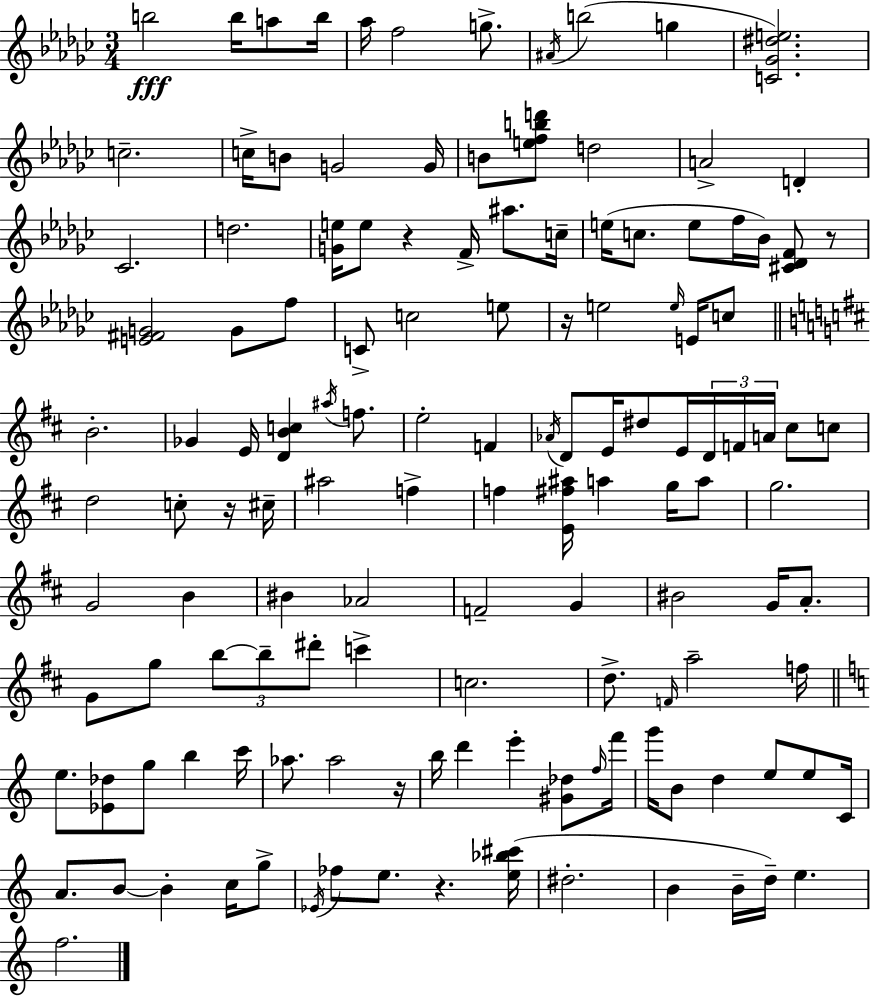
{
  \clef treble
  \numericTimeSignature
  \time 3/4
  \key ees \minor
  b''2\fff b''16 a''8 b''16 | aes''16 f''2 g''8.-> | \acciaccatura { ais'16 }( b''2 g''4 | <c' ges' dis'' e''>2.) | \break c''2.-- | c''16-> b'8 g'2 g'16 | b'8 <e'' f'' b'' d'''>8 d''2 | a'2-> d'4-. | \break ces'2. | d''2. | <g' e''>16 e''8 r4 f'16-> ais''8. c''16-- | e''16( c''8. e''8 f''16 bes'16) <cis' des' f'>8 r8 | \break <e' fis' g'>2 g'8 f''8 | c'8-> c''2 e''8 | r16 e''2 \grace { e''16 } e'16 c''8 | \bar "||" \break \key d \major b'2.-. | ges'4 e'16 <d' b' c''>4 \acciaccatura { ais''16 } f''8. | e''2-. f'4 | \acciaccatura { aes'16 } d'8 e'16 dis''8 e'16 \tuplet 3/2 { d'16 f'16 a'16 } cis''8 c''8 | \break d''2 c''8-. r16 cis''16-- | ais''2 f''4-> | f''4 <e' fis'' ais''>16 a''4 g''16 a''8 | g''2. | \break g'2 b'4 | bis'4 aes'2 | f'2-- g'4 | bis'2 g'16 a'8.-. | \break g'8 g''8 \tuplet 3/2 { b''8~ b''8-- dis'''8-. } c'''4-> | c''2. | d''8.-> \grace { f'16 } a''2-- f''16 | \bar "||" \break \key c \major e''8. <ees' des''>8 g''8 b''4 c'''16 | aes''8. aes''2 r16 | b''16 d'''4 e'''4-. <gis' des''>8 \grace { f''16 } f'''16 | g'''16 b'8 d''4 e''8 e''8 c'16 | \break a'8. b'8~ b'4-. c''16 g''8-> | \acciaccatura { ees'16 } fes''8 e''8. r4. <e'' bes'' cis'''>16( | dis''2.-. | b'4 b'16-- d''16--) e''4. | \break f''2. | \bar "|."
}